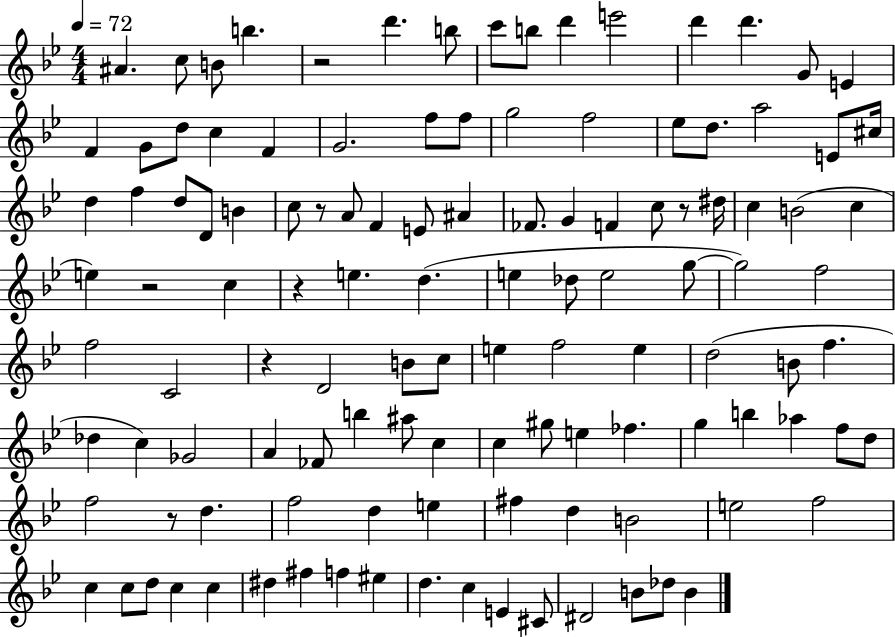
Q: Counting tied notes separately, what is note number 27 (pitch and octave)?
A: A5